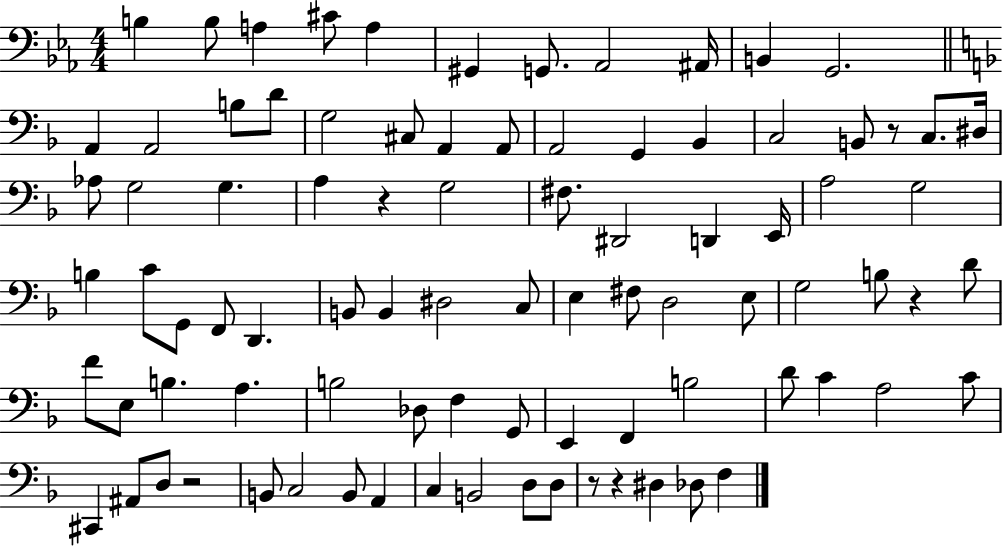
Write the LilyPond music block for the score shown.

{
  \clef bass
  \numericTimeSignature
  \time 4/4
  \key ees \major
  b4 b8 a4 cis'8 a4 | gis,4 g,8. aes,2 ais,16 | b,4 g,2. | \bar "||" \break \key d \minor a,4 a,2 b8 d'8 | g2 cis8 a,4 a,8 | a,2 g,4 bes,4 | c2 b,8 r8 c8. dis16 | \break aes8 g2 g4. | a4 r4 g2 | fis8. dis,2 d,4 e,16 | a2 g2 | \break b4 c'8 g,8 f,8 d,4. | b,8 b,4 dis2 c8 | e4 fis8 d2 e8 | g2 b8 r4 d'8 | \break f'8 e8 b4. a4. | b2 des8 f4 g,8 | e,4 f,4 b2 | d'8 c'4 a2 c'8 | \break cis,4 ais,8 d8 r2 | b,8 c2 b,8 a,4 | c4 b,2 d8 d8 | r8 r4 dis4 des8 f4 | \break \bar "|."
}